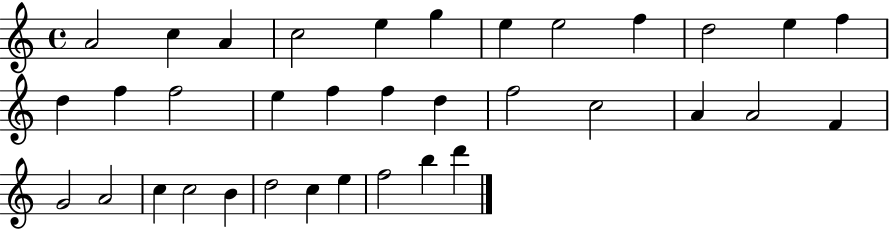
{
  \clef treble
  \time 4/4
  \defaultTimeSignature
  \key c \major
  a'2 c''4 a'4 | c''2 e''4 g''4 | e''4 e''2 f''4 | d''2 e''4 f''4 | \break d''4 f''4 f''2 | e''4 f''4 f''4 d''4 | f''2 c''2 | a'4 a'2 f'4 | \break g'2 a'2 | c''4 c''2 b'4 | d''2 c''4 e''4 | f''2 b''4 d'''4 | \break \bar "|."
}